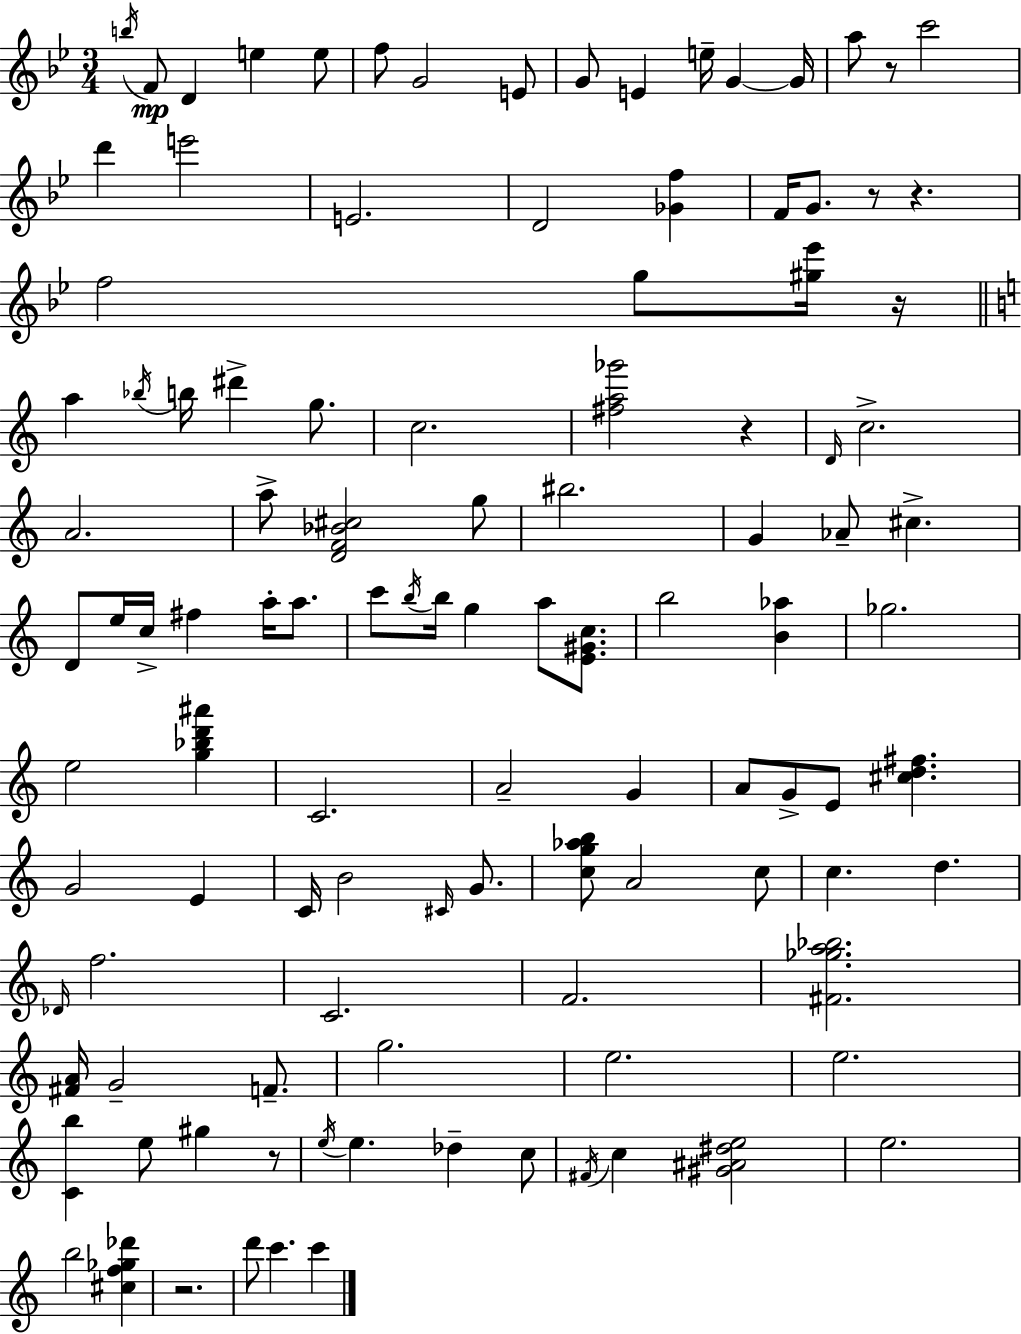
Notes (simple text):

{B5/s} F4/e D4/q E5/q E5/e F5/e G4/h E4/e G4/e E4/q E5/s G4/q G4/s A5/e R/e C6/h D6/q E6/h E4/h. D4/h [Gb4,F5]/q F4/s G4/e. R/e R/q. F5/h G5/e [G#5,Eb6]/s R/s A5/q {Bb5/s} B5/s D#6/q G5/e. C5/h. [F#5,A5,Gb6]/h R/q {D4/s} C5/h. A4/h. A5/e [D4,F4,Bb4,C#5]/h G5/e B#5/h. G4/q Ab4/e C#5/q. D4/e E5/s C5/s F#5/q A5/s A5/e. C6/e {B5/s} B5/s G5/q A5/e [E4,G#4,C5]/e. B5/h [B4,Ab5]/q Gb5/h. E5/h [G5,Bb5,D6,A#6]/q C4/h. A4/h G4/q A4/e G4/e E4/e [C#5,D5,F#5]/q. G4/h E4/q C4/s B4/h {C#4/s} G4/e. [C5,G5,Ab5,B5]/e A4/h C5/e C5/q. D5/q. {Db4/s} F5/h. C4/h. F4/h. [F#4,Gb5,A5,Bb5]/h. [F#4,A4]/s G4/h F4/e. G5/h. E5/h. E5/h. [C4,B5]/q E5/e G#5/q R/e {E5/s} E5/q. Db5/q C5/e {F#4/s} C5/q [G#4,A#4,D#5,E5]/h E5/h. B5/h [C#5,F5,Gb5,Db6]/q R/h. D6/e C6/q. C6/q